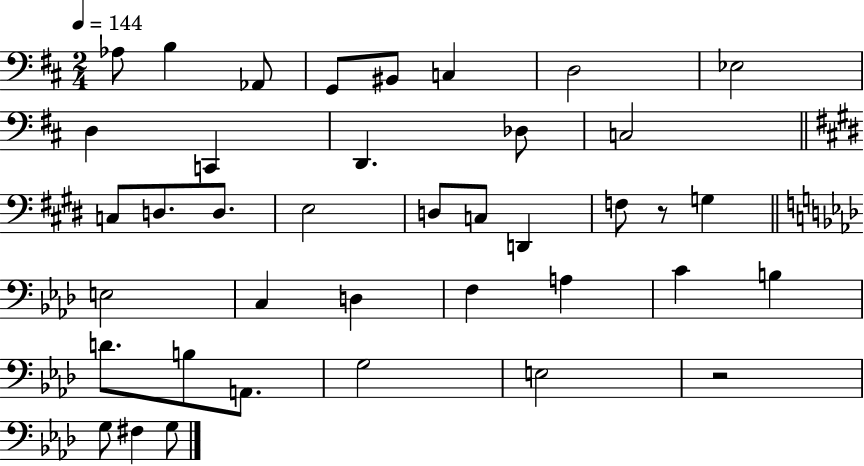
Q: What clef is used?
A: bass